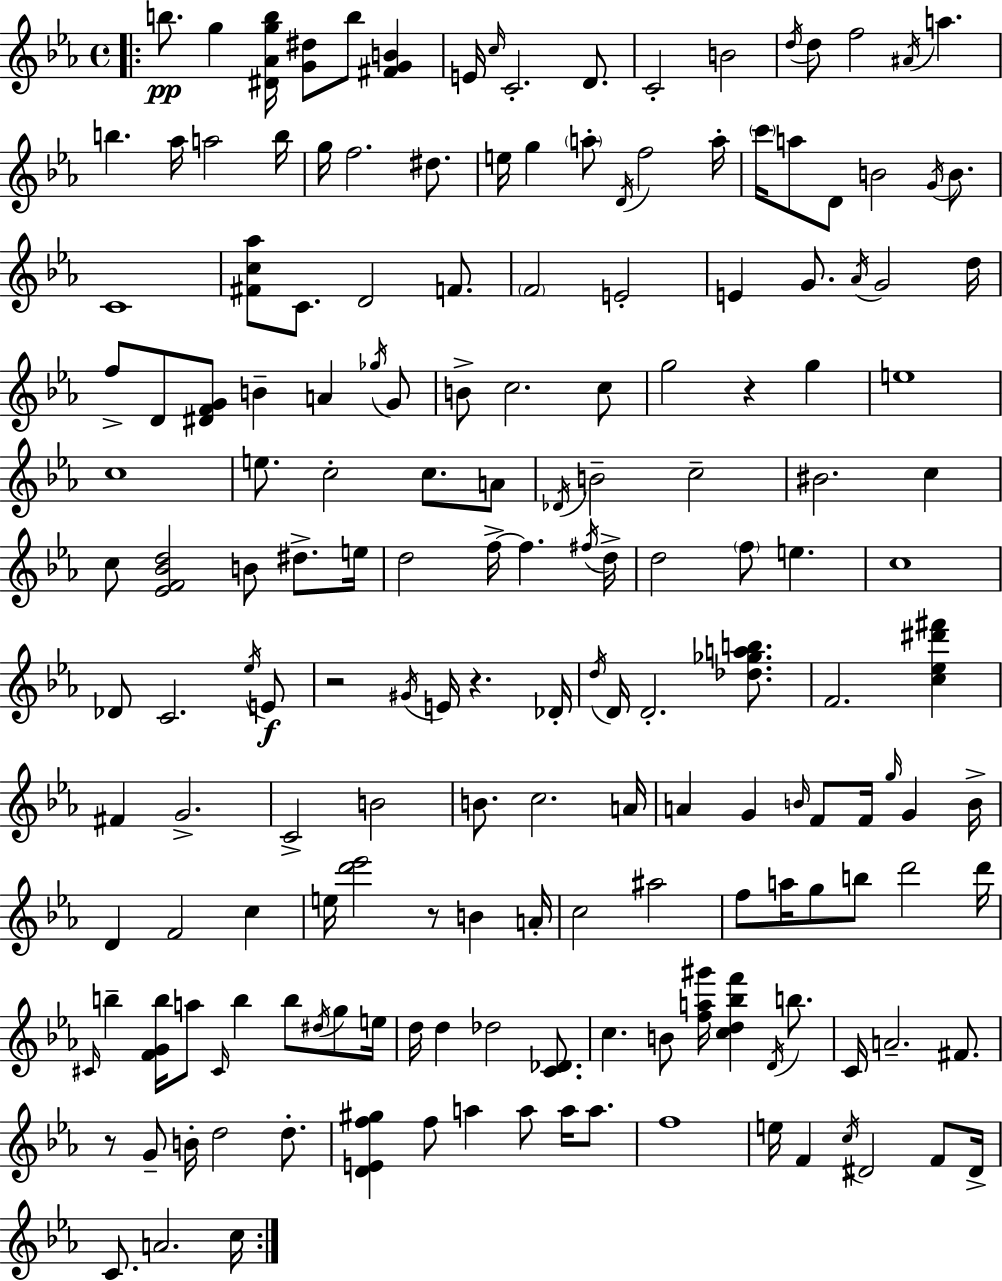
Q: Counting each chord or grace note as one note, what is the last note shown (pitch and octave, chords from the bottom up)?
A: C5